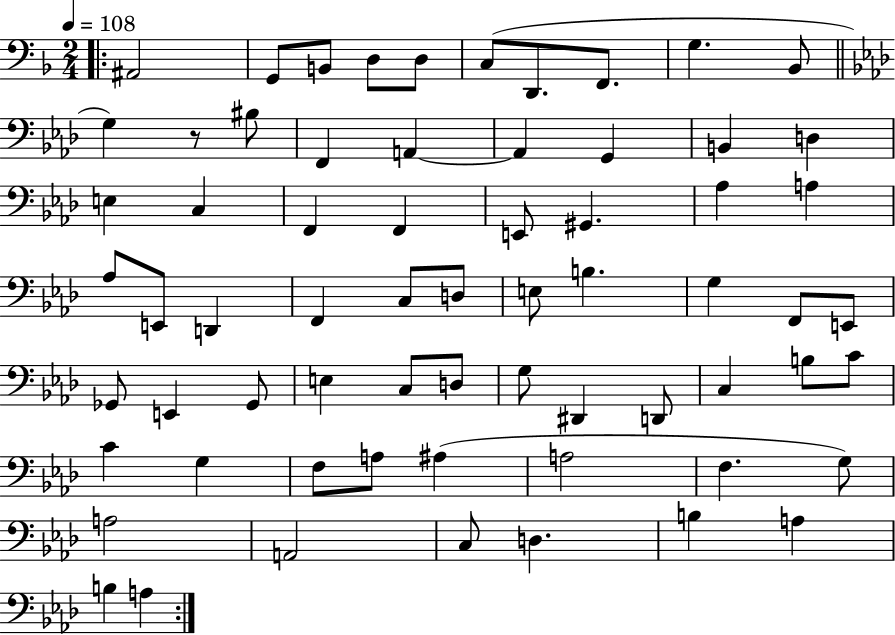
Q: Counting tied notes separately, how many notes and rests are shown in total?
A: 66